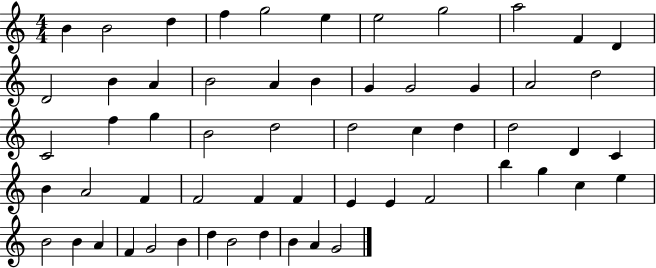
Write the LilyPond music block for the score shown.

{
  \clef treble
  \numericTimeSignature
  \time 4/4
  \key c \major
  b'4 b'2 d''4 | f''4 g''2 e''4 | e''2 g''2 | a''2 f'4 d'4 | \break d'2 b'4 a'4 | b'2 a'4 b'4 | g'4 g'2 g'4 | a'2 d''2 | \break c'2 f''4 g''4 | b'2 d''2 | d''2 c''4 d''4 | d''2 d'4 c'4 | \break b'4 a'2 f'4 | f'2 f'4 f'4 | e'4 e'4 f'2 | b''4 g''4 c''4 e''4 | \break b'2 b'4 a'4 | f'4 g'2 b'4 | d''4 b'2 d''4 | b'4 a'4 g'2 | \break \bar "|."
}